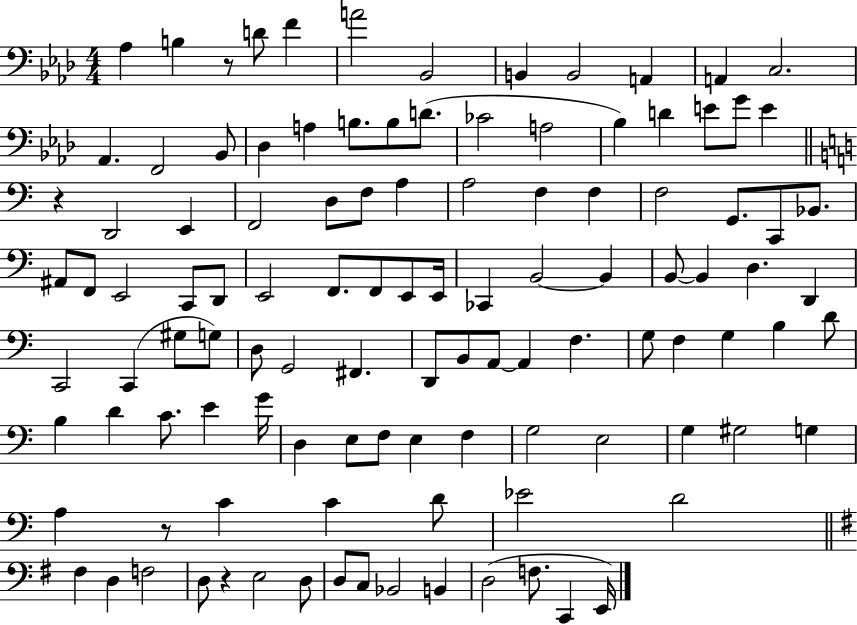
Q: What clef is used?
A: bass